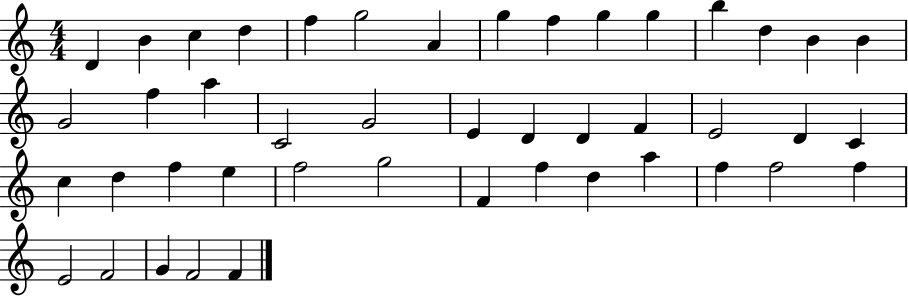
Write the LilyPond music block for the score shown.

{
  \clef treble
  \numericTimeSignature
  \time 4/4
  \key c \major
  d'4 b'4 c''4 d''4 | f''4 g''2 a'4 | g''4 f''4 g''4 g''4 | b''4 d''4 b'4 b'4 | \break g'2 f''4 a''4 | c'2 g'2 | e'4 d'4 d'4 f'4 | e'2 d'4 c'4 | \break c''4 d''4 f''4 e''4 | f''2 g''2 | f'4 f''4 d''4 a''4 | f''4 f''2 f''4 | \break e'2 f'2 | g'4 f'2 f'4 | \bar "|."
}